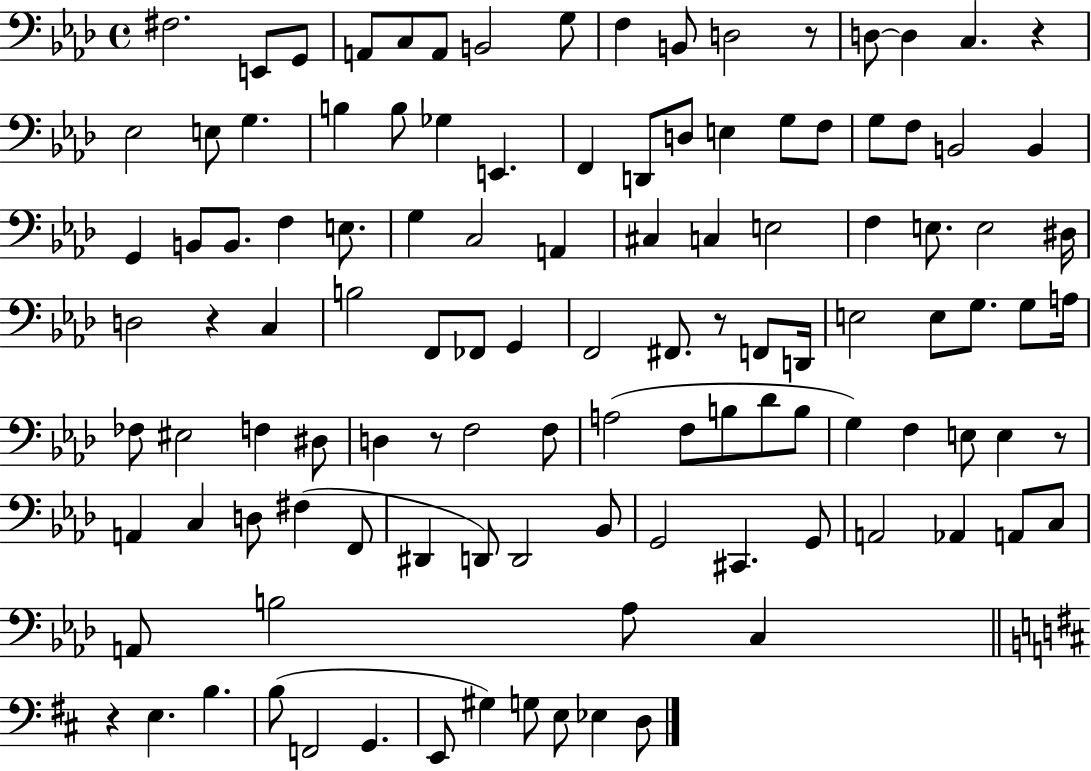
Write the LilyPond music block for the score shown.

{
  \clef bass
  \time 4/4
  \defaultTimeSignature
  \key aes \major
  fis2. e,8 g,8 | a,8 c8 a,8 b,2 g8 | f4 b,8 d2 r8 | d8~ d4 c4. r4 | \break ees2 e8 g4. | b4 b8 ges4 e,4. | f,4 d,8 d8 e4 g8 f8 | g8 f8 b,2 b,4 | \break g,4 b,8 b,8. f4 e8. | g4 c2 a,4 | cis4 c4 e2 | f4 e8. e2 dis16 | \break d2 r4 c4 | b2 f,8 fes,8 g,4 | f,2 fis,8. r8 f,8 d,16 | e2 e8 g8. g8 a16 | \break fes8 eis2 f4 dis8 | d4 r8 f2 f8 | a2( f8 b8 des'8 b8 | g4) f4 e8 e4 r8 | \break a,4 c4 d8 fis4( f,8 | dis,4 d,8) d,2 bes,8 | g,2 cis,4. g,8 | a,2 aes,4 a,8 c8 | \break a,8 b2 aes8 c4 | \bar "||" \break \key d \major r4 e4. b4. | b8( f,2 g,4. | e,8 gis4) g8 e8 ees4 d8 | \bar "|."
}